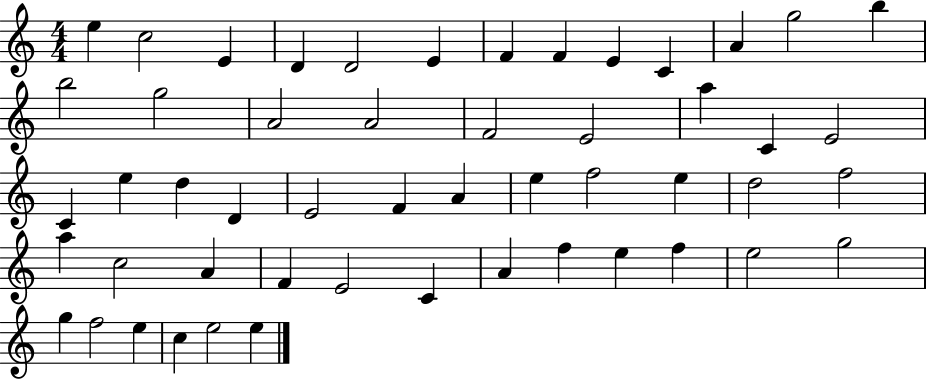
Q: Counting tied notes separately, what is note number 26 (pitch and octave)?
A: D4